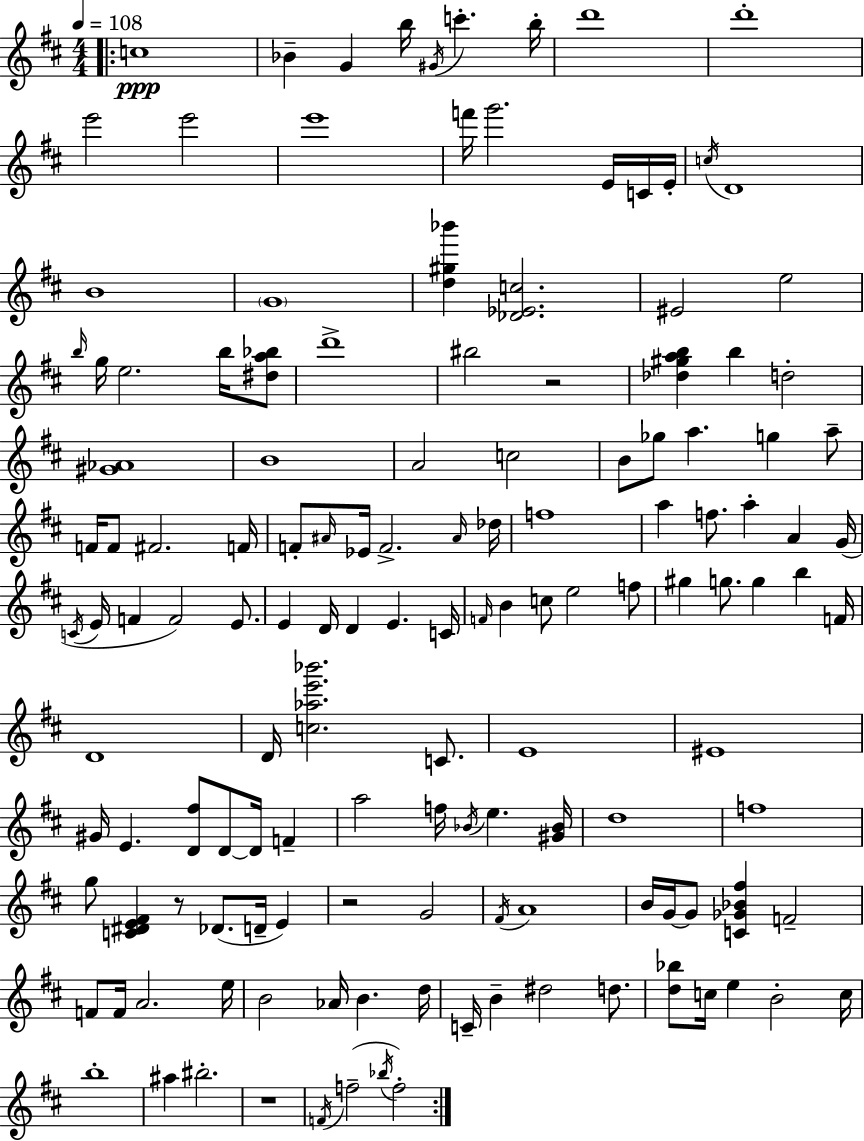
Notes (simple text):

C5/w Bb4/q G4/q B5/s {G#4/s} C6/q. B5/s D6/w D6/w E6/h E6/h E6/w F6/s G6/h. E4/s C4/s E4/s {C5/s} D4/w B4/w G4/w [D5,G#5,Bb6]/q [Db4,Eb4,C5]/h. E#4/h E5/h {B5/s} G5/s E5/h. B5/s [D#5,A5,Bb5]/e D6/w B#5/h R/h [Db5,G#5,A5,B5]/q B5/q D5/h [G#4,Ab4]/w B4/w A4/h C5/h B4/e Gb5/e A5/q. G5/q A5/e F4/s F4/e F#4/h. F4/s F4/e {A#4/s} Eb4/s F4/h. {A#4/s} Db5/s F5/w A5/q F5/e. A5/q A4/q G4/s {C4/s} E4/s F4/q F4/h E4/e. E4/q D4/s D4/q E4/q. C4/s {F4/s} B4/q C5/e E5/h F5/e G#5/q G5/e. G5/q B5/q F4/s D4/w D4/s [C5,Ab5,E6,Bb6]/h. C4/e. E4/w E#4/w G#4/s E4/q. [D4,F#5]/e D4/e D4/s F4/q A5/h F5/s {Bb4/s} E5/q. [G#4,Bb4]/s D5/w F5/w G5/e [C4,D#4,E4,F#4]/q R/e Db4/e. D4/s E4/q R/h G4/h {F#4/s} A4/w B4/s G4/s G4/e [C4,Gb4,Bb4,F#5]/q F4/h F4/e F4/s A4/h. E5/s B4/h Ab4/s B4/q. D5/s C4/s B4/q D#5/h D5/e. [D5,Bb5]/e C5/s E5/q B4/h C5/s B5/w A#5/q B#5/h. R/w {F4/s} F5/h {Bb5/s} F5/h